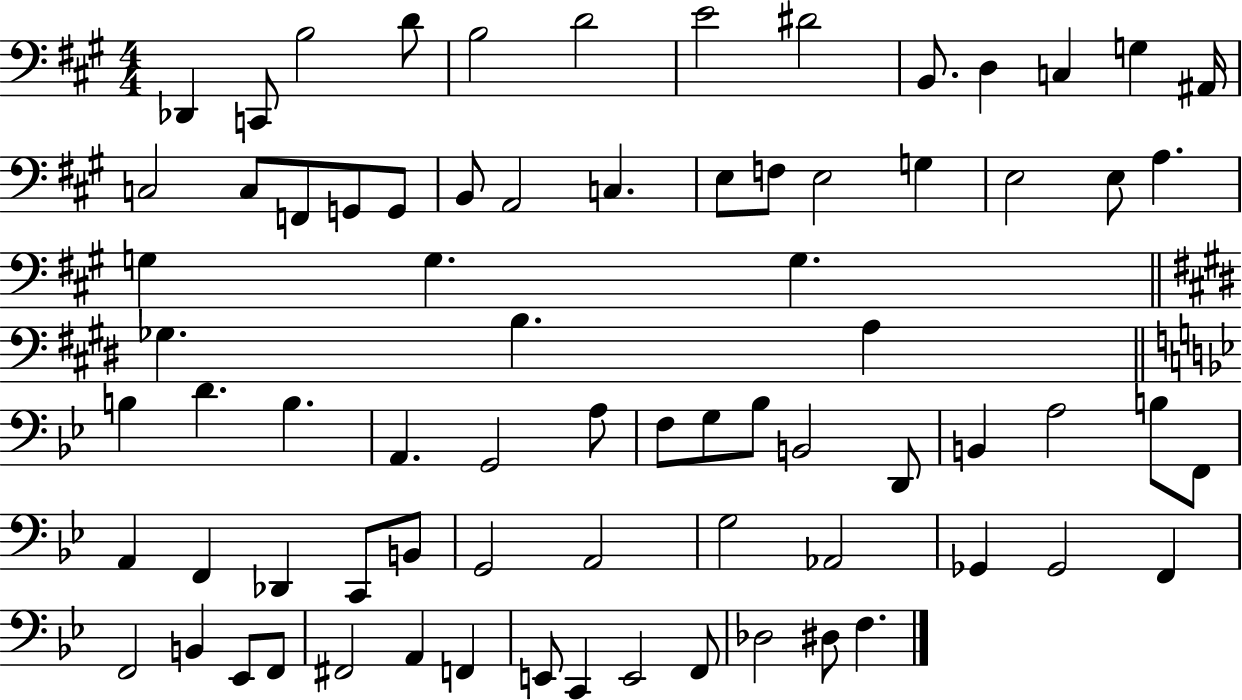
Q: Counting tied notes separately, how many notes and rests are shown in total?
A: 75